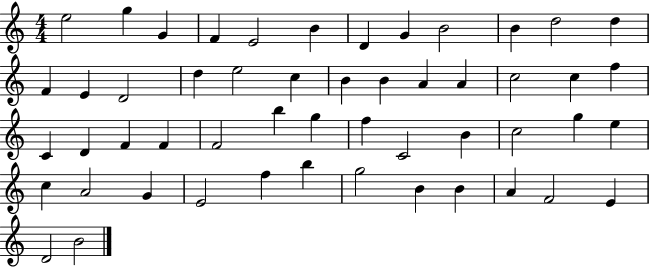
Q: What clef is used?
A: treble